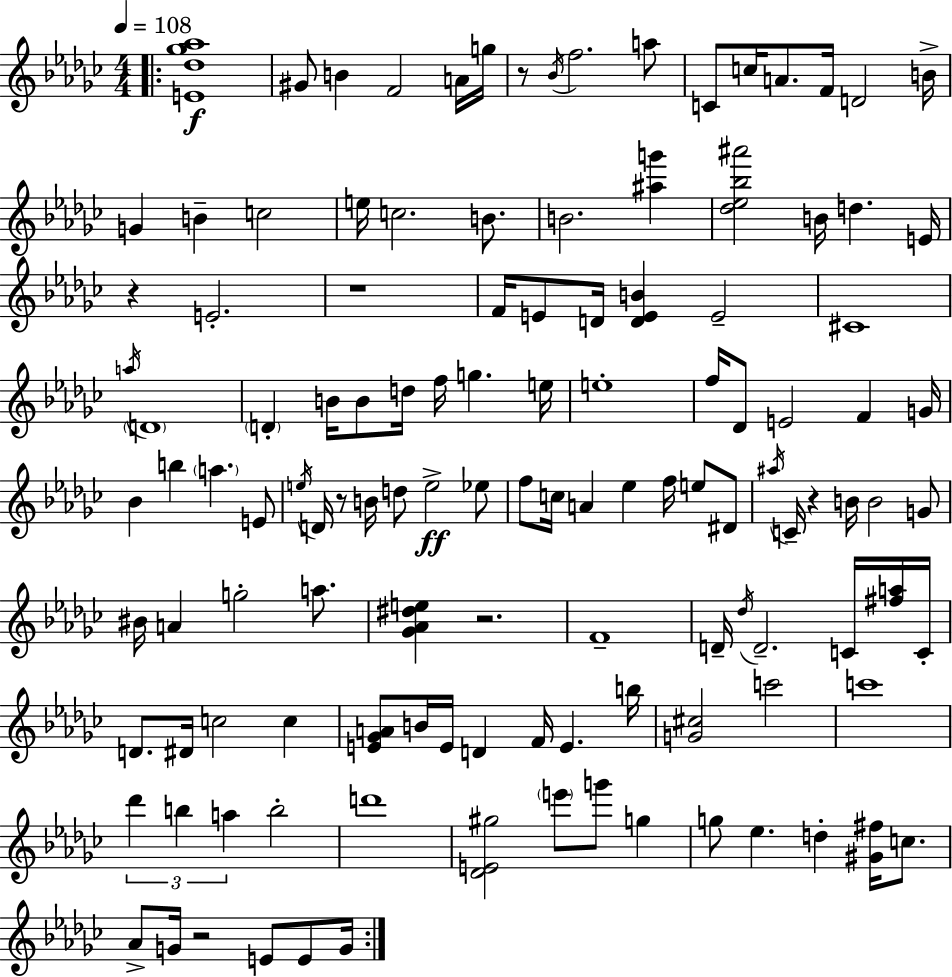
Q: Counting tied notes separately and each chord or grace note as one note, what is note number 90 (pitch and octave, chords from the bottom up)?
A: E4